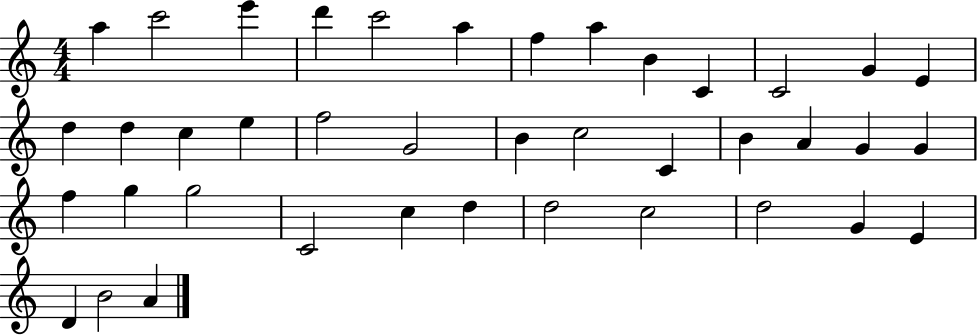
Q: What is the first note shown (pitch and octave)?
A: A5